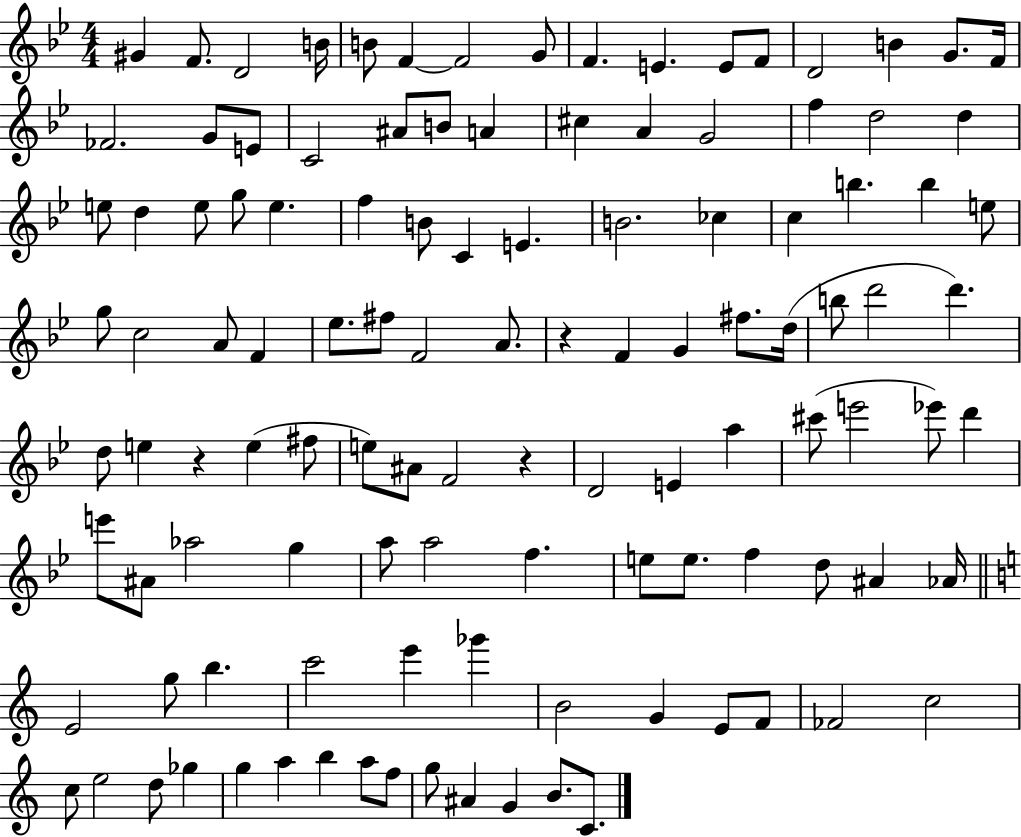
G#4/q F4/e. D4/h B4/s B4/e F4/q F4/h G4/e F4/q. E4/q. E4/e F4/e D4/h B4/q G4/e. F4/s Fb4/h. G4/e E4/e C4/h A#4/e B4/e A4/q C#5/q A4/q G4/h F5/q D5/h D5/q E5/e D5/q E5/e G5/e E5/q. F5/q B4/e C4/q E4/q. B4/h. Cb5/q C5/q B5/q. B5/q E5/e G5/e C5/h A4/e F4/q Eb5/e. F#5/e F4/h A4/e. R/q F4/q G4/q F#5/e. D5/s B5/e D6/h D6/q. D5/e E5/q R/q E5/q F#5/e E5/e A#4/e F4/h R/q D4/h E4/q A5/q C#6/e E6/h Eb6/e D6/q E6/e A#4/e Ab5/h G5/q A5/e A5/h F5/q. E5/e E5/e. F5/q D5/e A#4/q Ab4/s E4/h G5/e B5/q. C6/h E6/q Gb6/q B4/h G4/q E4/e F4/e Fb4/h C5/h C5/e E5/h D5/e Gb5/q G5/q A5/q B5/q A5/e F5/e G5/e A#4/q G4/q B4/e. C4/e.